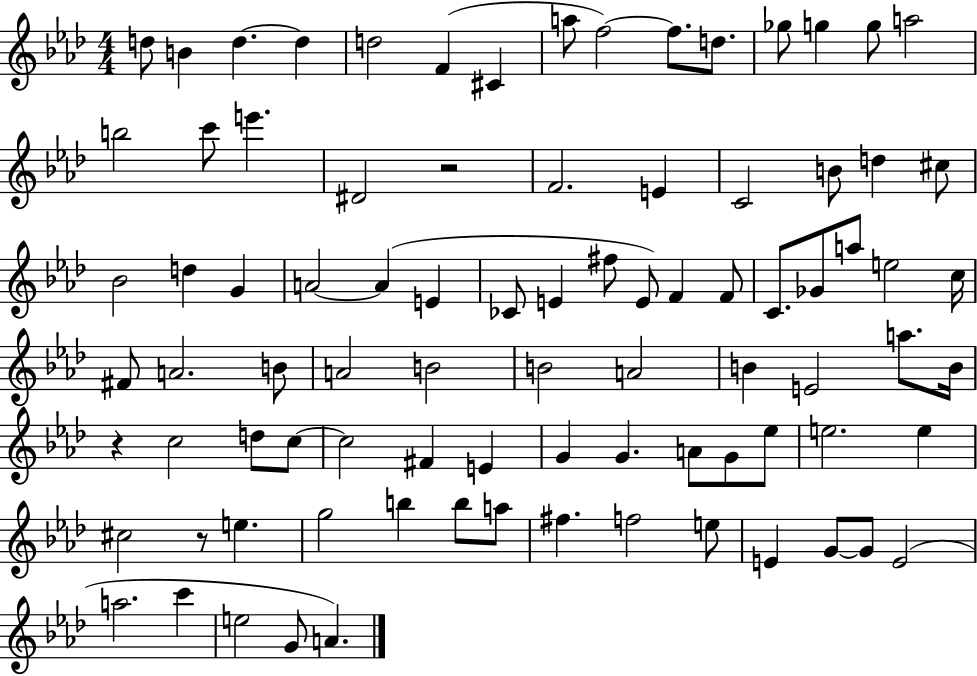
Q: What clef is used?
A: treble